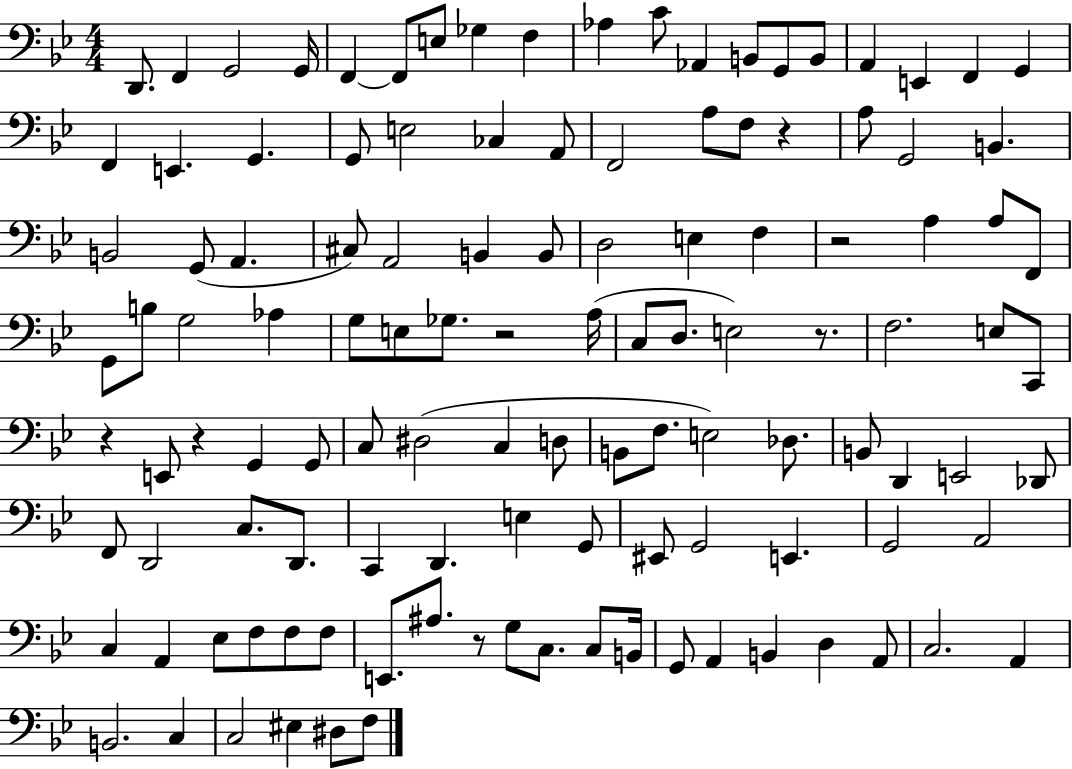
{
  \clef bass
  \numericTimeSignature
  \time 4/4
  \key bes \major
  d,8. f,4 g,2 g,16 | f,4~ f,8 e8 ges4 f4 | aes4 c'8 aes,4 b,8 g,8 b,8 | a,4 e,4 f,4 g,4 | \break f,4 e,4. g,4. | g,8 e2 ces4 a,8 | f,2 a8 f8 r4 | a8 g,2 b,4. | \break b,2 g,8( a,4. | cis8) a,2 b,4 b,8 | d2 e4 f4 | r2 a4 a8 f,8 | \break g,8 b8 g2 aes4 | g8 e8 ges8. r2 a16( | c8 d8. e2) r8. | f2. e8 c,8 | \break r4 e,8 r4 g,4 g,8 | c8 dis2( c4 d8 | b,8 f8. e2) des8. | b,8 d,4 e,2 des,8 | \break f,8 d,2 c8. d,8. | c,4 d,4. e4 g,8 | eis,8 g,2 e,4. | g,2 a,2 | \break c4 a,4 ees8 f8 f8 f8 | e,8. ais8. r8 g8 c8. c8 b,16 | g,8 a,4 b,4 d4 a,8 | c2. a,4 | \break b,2. c4 | c2 eis4 dis8 f8 | \bar "|."
}